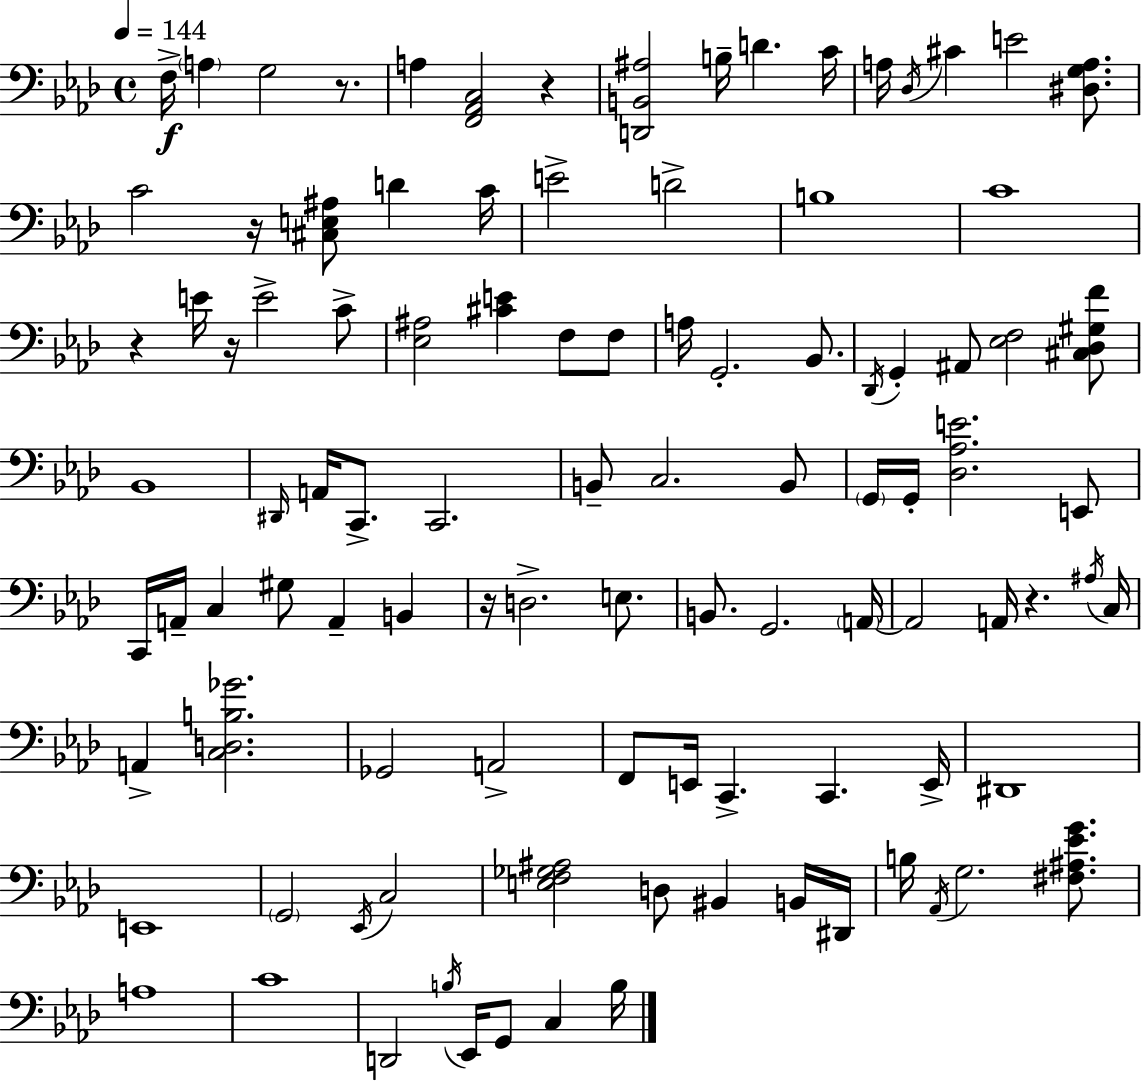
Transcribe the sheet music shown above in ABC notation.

X:1
T:
M:C
L:1/8
Q:1/4=144
K:Ab clef=bass
!f!!accent!F,/2 =A,2 G,4 z3/2 | =A,2 [F,,_A,,C,]4 z2 | [=D,,=B,,^A,]4 !tenuto!=B,/2 =D3 C/2 | =A,/2 {/D,/2} ^C2 =E4 [^D,G,=A,]3/2 |
C4 z/2 [^C,=E,^A,] =D2 =C/2 | !accent!=E4 !accent!=D4 | =B,8 | C8 |
z2 =E/2 z/2 !accent!=E4 !accent!C | [E,^A,]4 [^C=E]2 F, F, | =A,/2 .G,,6 B,,3/2 | {/D,,/2} .G,,2 ^A,, [E,F,]4 [^C,D,^G,F] |
B,,8 | {^D,,/2} =A,,/2 !accent!C,,3/2 C,,6 | !tenuto!=B,, C,6 =B,, | G,,/2 .G,,/2 [D,A,=E]6 =E,, |
C,,/2 !tenuto!=A,,/2 C,2 ^G, !tenuto!=A,,2 =B,,2 | z/2 !accent!=D,6 =E,3/2 | =B,,3/2 G,,6 =A,,/2- | =A,,4 =A,,/2 z3 {/^A,/2} C,/2 |
!accent!=A,,2 [C,=D,=B,_G]6 | _G,,4 !accent!=A,,4 | F,, =E,,/2 !accent!C,,3 C,,3 !accent!=E,,/2 | ^D,,8 |
=E,,8 | G,,4 {/E,,/2} C,4 | [=E,F,_G,^A,]4 =D, ^B,,2 =B,,/2 ^D,,/2 | =B,/2 {/A,,/2} G,6 [^F,^A,EG]3/2 |
=A,8 | C8 | =D,,4 {/=B,/2} E,,/2 G,, C,2 =B,/2 |]